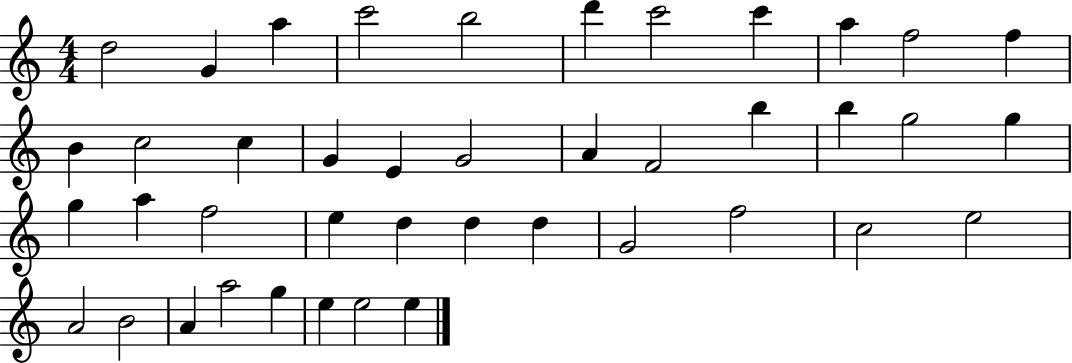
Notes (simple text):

D5/h G4/q A5/q C6/h B5/h D6/q C6/h C6/q A5/q F5/h F5/q B4/q C5/h C5/q G4/q E4/q G4/h A4/q F4/h B5/q B5/q G5/h G5/q G5/q A5/q F5/h E5/q D5/q D5/q D5/q G4/h F5/h C5/h E5/h A4/h B4/h A4/q A5/h G5/q E5/q E5/h E5/q